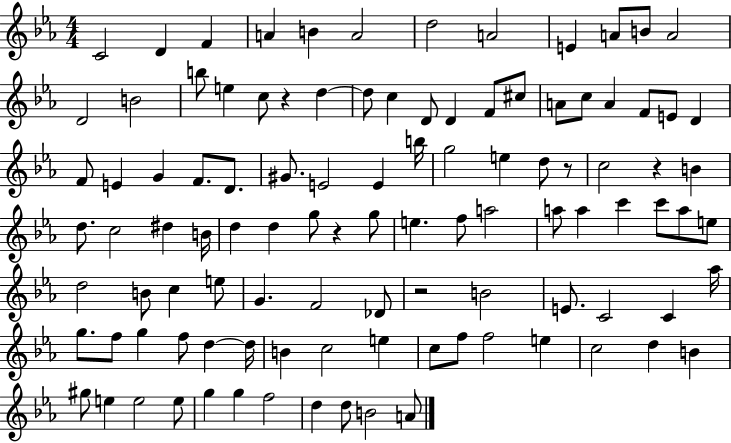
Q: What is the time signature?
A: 4/4